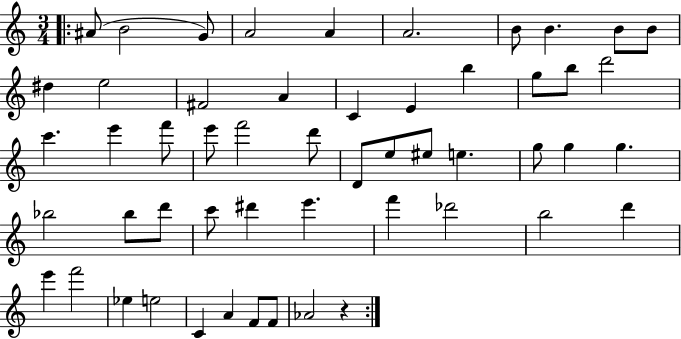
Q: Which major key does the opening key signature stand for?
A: C major